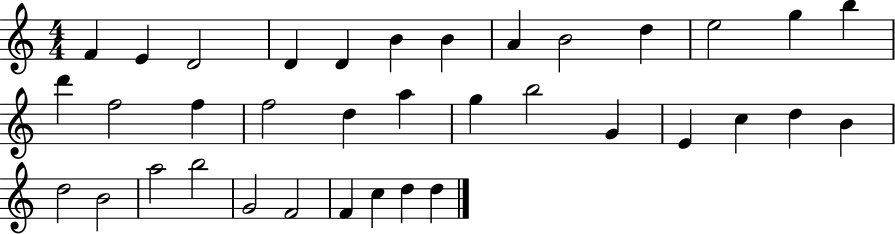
F4/q E4/q D4/h D4/q D4/q B4/q B4/q A4/q B4/h D5/q E5/h G5/q B5/q D6/q F5/h F5/q F5/h D5/q A5/q G5/q B5/h G4/q E4/q C5/q D5/q B4/q D5/h B4/h A5/h B5/h G4/h F4/h F4/q C5/q D5/q D5/q